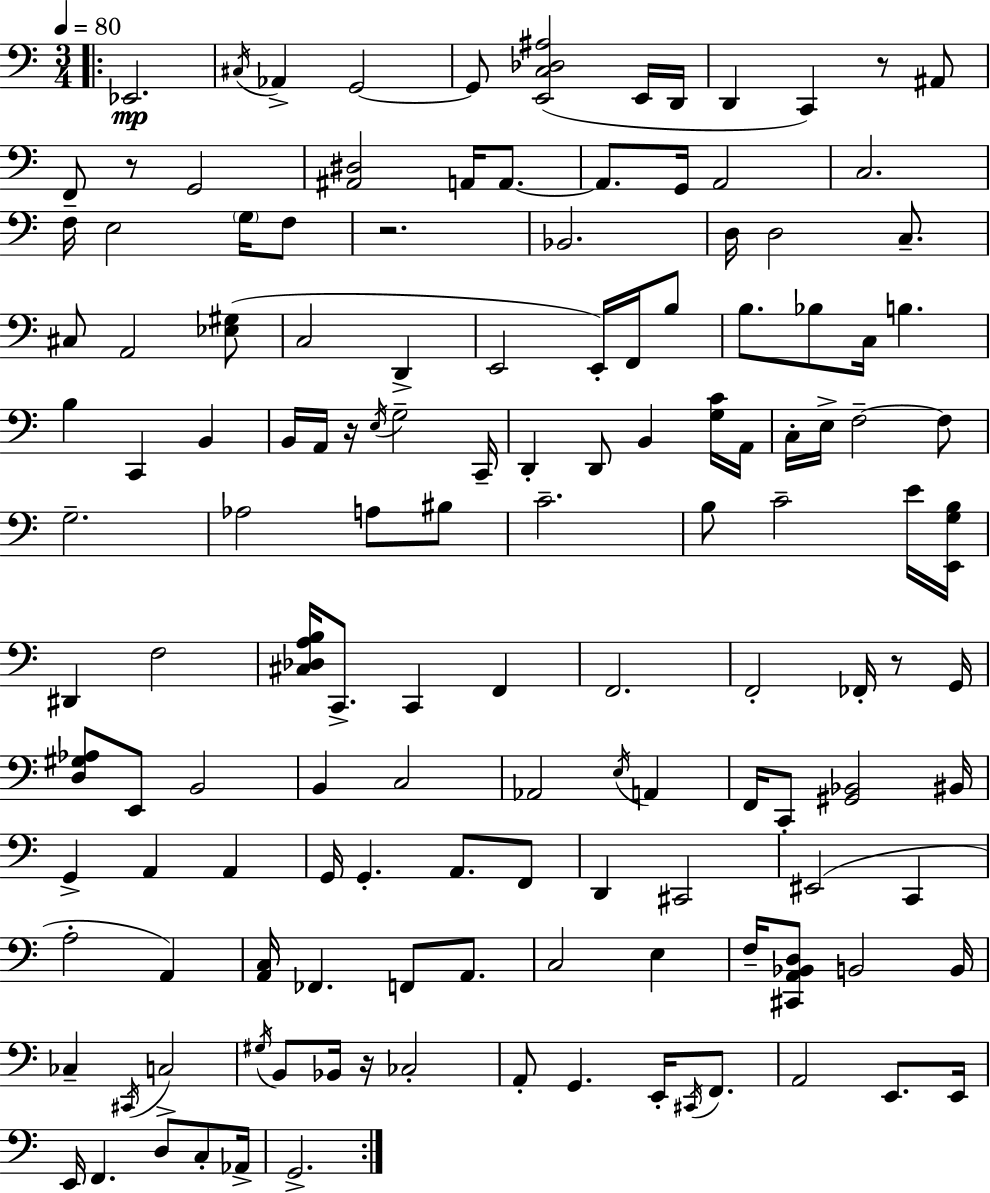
Eb2/h. {C#3/s} Ab2/q G2/h G2/e [E2,C3,Db3,A#3]/h E2/s D2/s D2/q C2/q R/e A#2/e F2/e R/e G2/h [A#2,D#3]/h A2/s A2/e. A2/e. G2/s A2/h C3/h. F3/s E3/h G3/s F3/e R/h. Bb2/h. D3/s D3/h C3/e. C#3/e A2/h [Eb3,G#3]/e C3/h D2/q E2/h E2/s F2/s B3/e B3/e. Bb3/e C3/s B3/q. B3/q C2/q B2/q B2/s A2/s R/s {E3/s} G3/h C2/s D2/q D2/e B2/q [G3,C4]/s A2/s C3/s E3/s F3/h F3/e G3/h. Ab3/h A3/e B#3/e C4/h. B3/e C4/h E4/s [E2,G3,B3]/s D#2/q F3/h [C#3,Db3,A3,B3]/s C2/e. C2/q F2/q F2/h. F2/h Fb2/s R/e G2/s [D3,G#3,Ab3]/e E2/e B2/h B2/q C3/h Ab2/h {E3/s} A2/q F2/s C2/e [G#2,Bb2]/h B#2/s G2/q A2/q A2/q G2/s G2/q. A2/e. F2/e D2/q C#2/h E#2/h C2/q A3/h A2/q [A2,C3]/s Fb2/q. F2/e A2/e. C3/h E3/q F3/s [C#2,A2,Bb2,D3]/e B2/h B2/s Cb3/q {C#2/s} C3/h {G#3/s} B2/e Bb2/s R/s Cb3/h A2/e G2/q. E2/s {C#2/s} F2/e. A2/h E2/e. E2/s E2/s F2/q. D3/e C3/e Ab2/s G2/h.